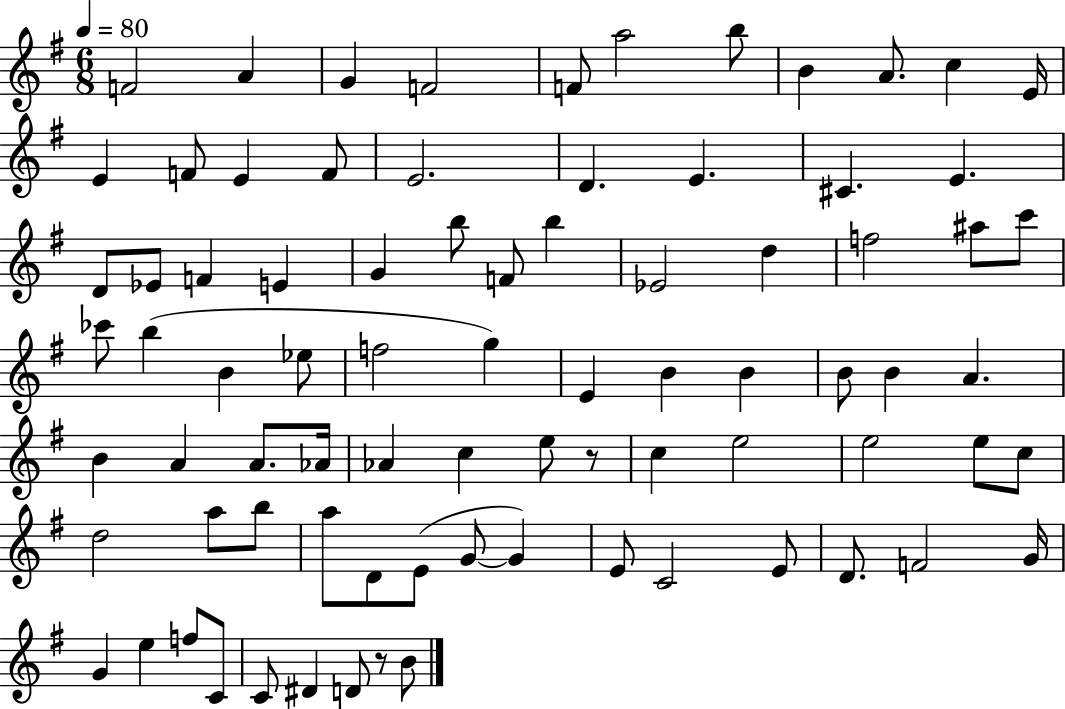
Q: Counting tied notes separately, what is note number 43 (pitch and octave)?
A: B4